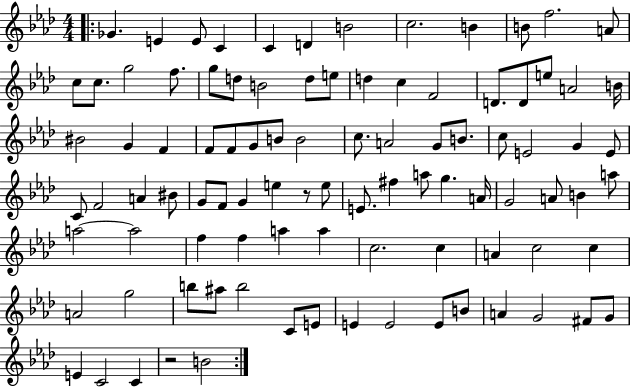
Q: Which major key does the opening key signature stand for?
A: Ab major